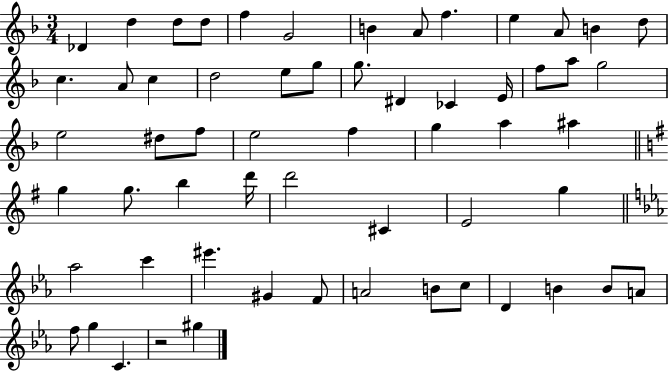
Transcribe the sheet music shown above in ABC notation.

X:1
T:
M:3/4
L:1/8
K:F
_D2 =d2 =d =d | f2 G4 | =B2 A f3 | e2 A =B2 d |
c3 A c2 | d4 e g | g3/2 ^D2 _C2 E/2 | f a g4 |
e4 ^d f | e4 f2 | g2 a2 ^a2 ||
K:G
g2 g3/2 b2 d'/2 | d'4 ^C2 | E4 g2 ||
K:Cm
a4 c'2 | ^e'3 ^G2 F | =A4 =B c | D2 =B2 =B =A |
f g2 C3 | z4 ^g2 |]